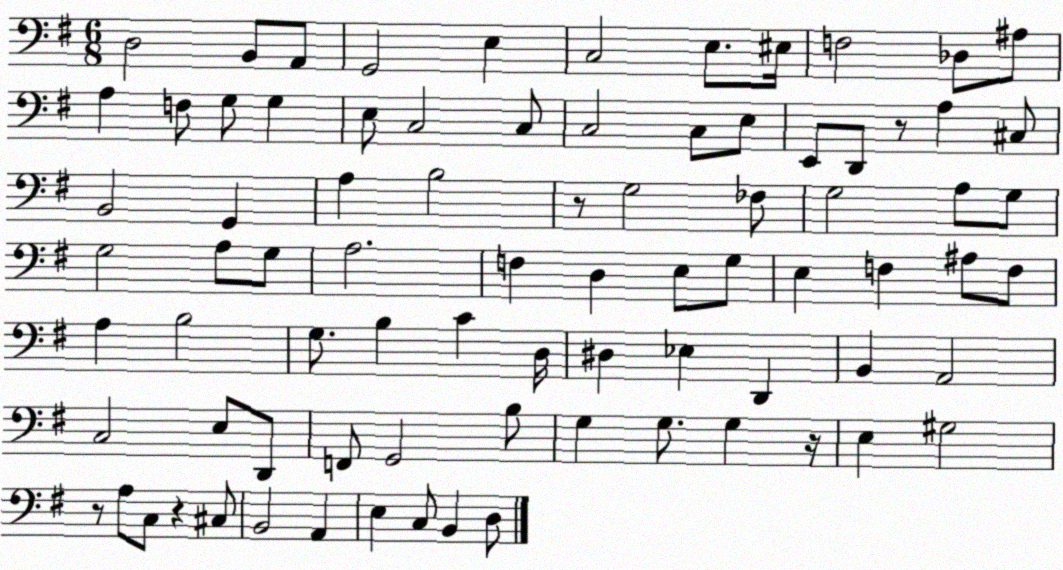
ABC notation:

X:1
T:
M:6/8
L:1/8
K:G clef=bass
D,4 B,, A,, | G,,4 E,2 | C,4 E,3/2 ^E,/2 | =F,4 _D, ^A, |
A,2 =F, G, G,2 | E, C,4 C, | C,4 C, E, | E,, D,, z A,2 ^C, |
B,,4 G,,2 | A,2 B,4 | z G,4 _F, | G,4 A, G, |
G,4 A, G, | A,6 | =F,2 D,2 E, G, | E,2 =F,2 ^A, =F, |
A,2 B,4 | G,3/2 B,2 C2 D,/2 | ^D,2 _E,2 =D,,2 | B,,2 A,,4 |
C,4 E, D,, | =F,, G,,4 B, | G,2 G,3/2 G,2 z/2 | E,2 ^G,4 |
z A, C, z2 ^C, | B,,4 A,,2 | E,2 C, B,,2 D, |]